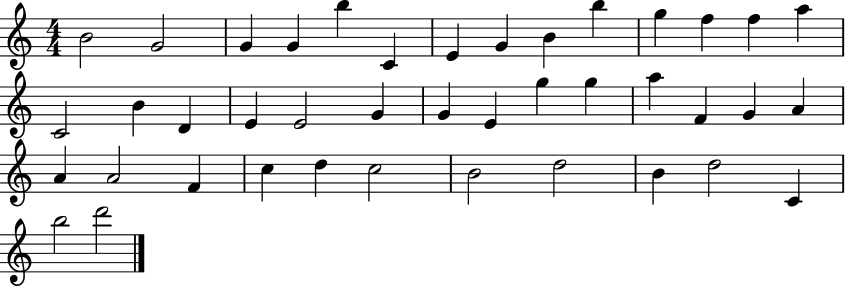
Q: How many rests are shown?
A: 0